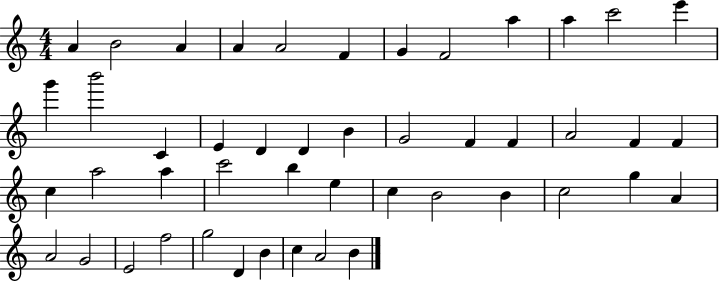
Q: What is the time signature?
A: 4/4